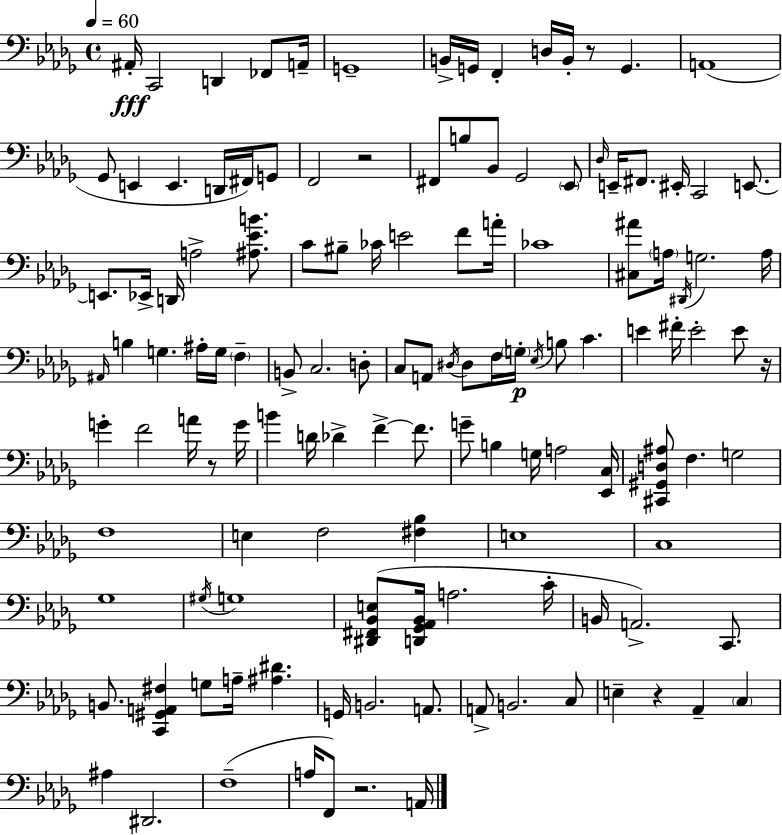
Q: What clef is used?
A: bass